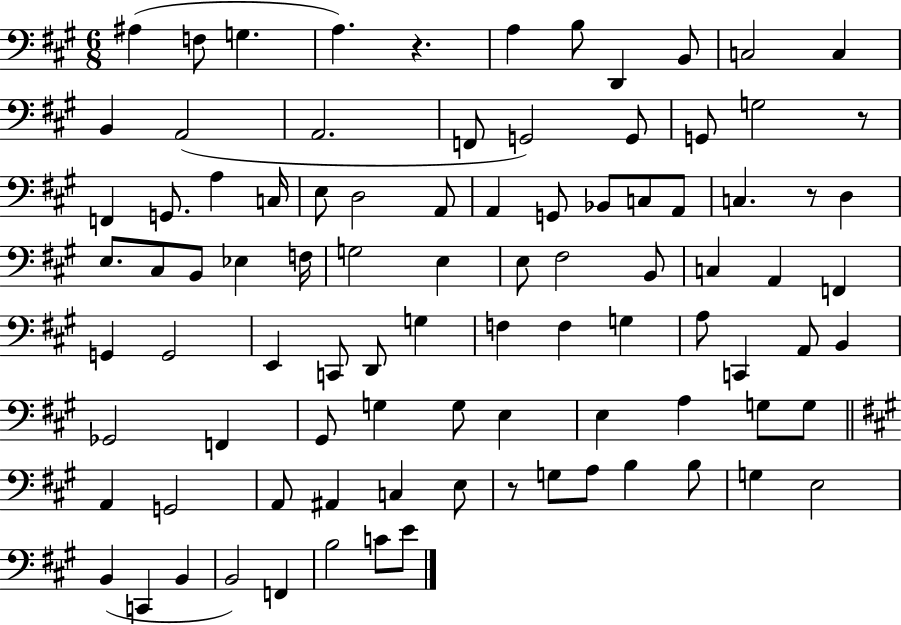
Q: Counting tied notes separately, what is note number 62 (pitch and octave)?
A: G3